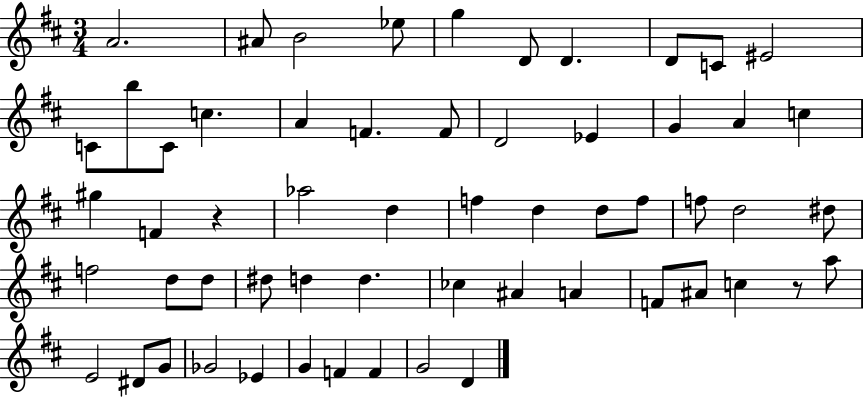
{
  \clef treble
  \numericTimeSignature
  \time 3/4
  \key d \major
  a'2. | ais'8 b'2 ees''8 | g''4 d'8 d'4. | d'8 c'8 eis'2 | \break c'8 b''8 c'8 c''4. | a'4 f'4. f'8 | d'2 ees'4 | g'4 a'4 c''4 | \break gis''4 f'4 r4 | aes''2 d''4 | f''4 d''4 d''8 f''8 | f''8 d''2 dis''8 | \break f''2 d''8 d''8 | dis''8 d''4 d''4. | ces''4 ais'4 a'4 | f'8 ais'8 c''4 r8 a''8 | \break e'2 dis'8 g'8 | ges'2 ees'4 | g'4 f'4 f'4 | g'2 d'4 | \break \bar "|."
}